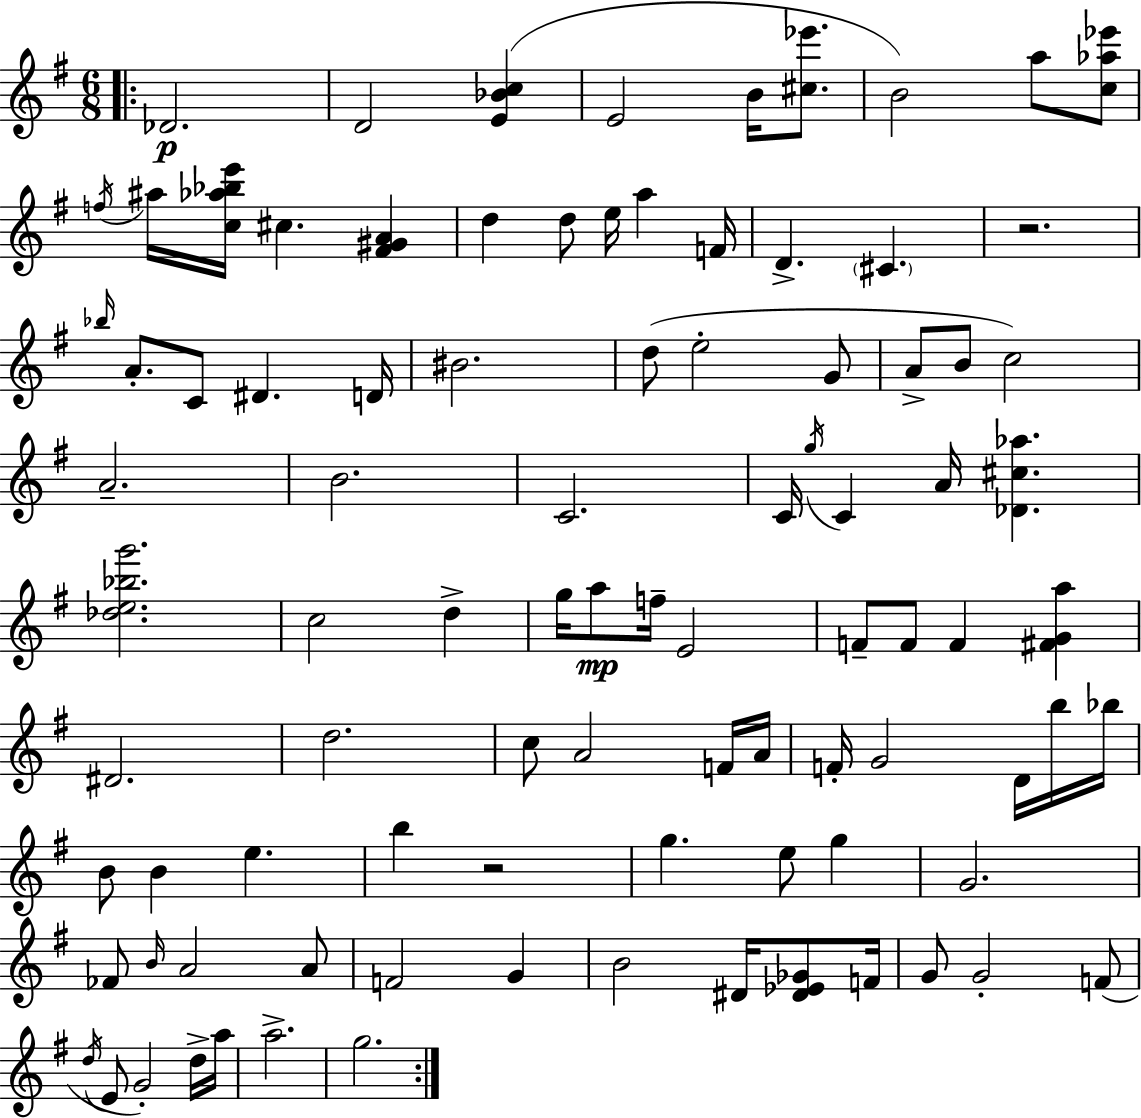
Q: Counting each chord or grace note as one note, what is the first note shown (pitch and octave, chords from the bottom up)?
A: Db4